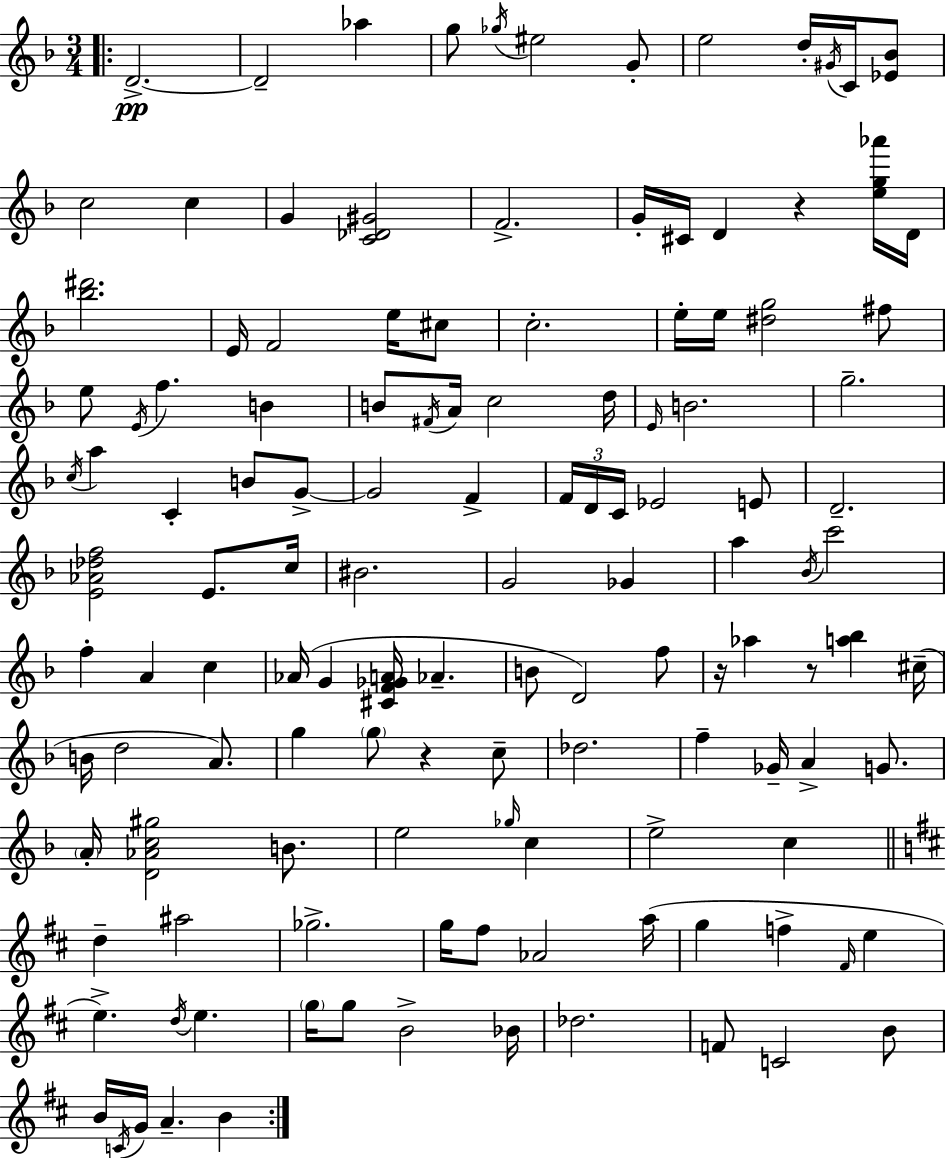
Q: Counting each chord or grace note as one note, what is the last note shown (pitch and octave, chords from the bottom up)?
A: B4